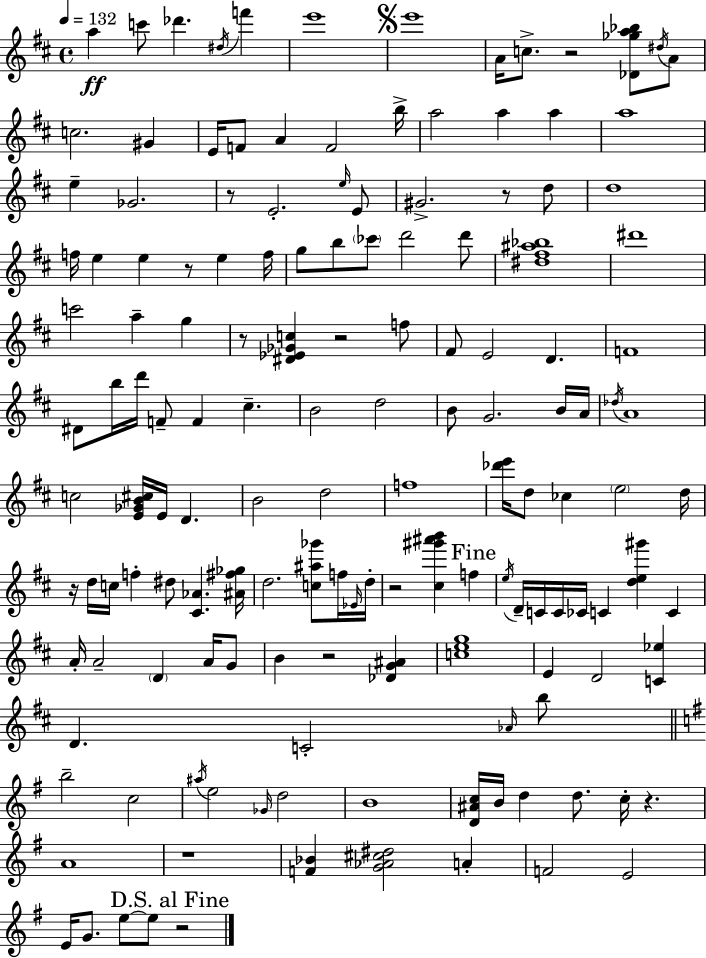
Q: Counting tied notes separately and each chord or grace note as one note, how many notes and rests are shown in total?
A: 148